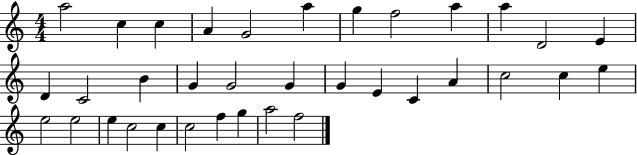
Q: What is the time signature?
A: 4/4